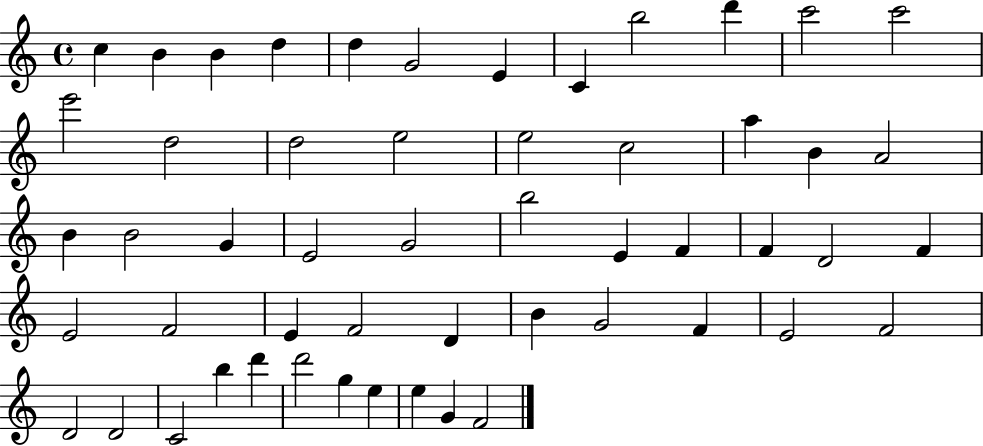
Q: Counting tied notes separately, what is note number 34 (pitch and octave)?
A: F4